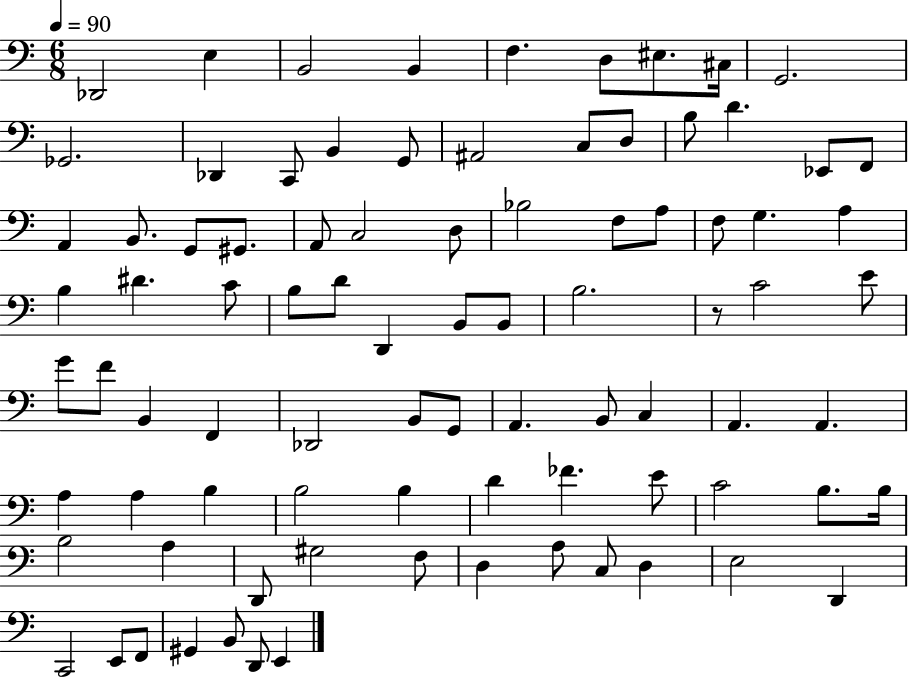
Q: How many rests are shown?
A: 1